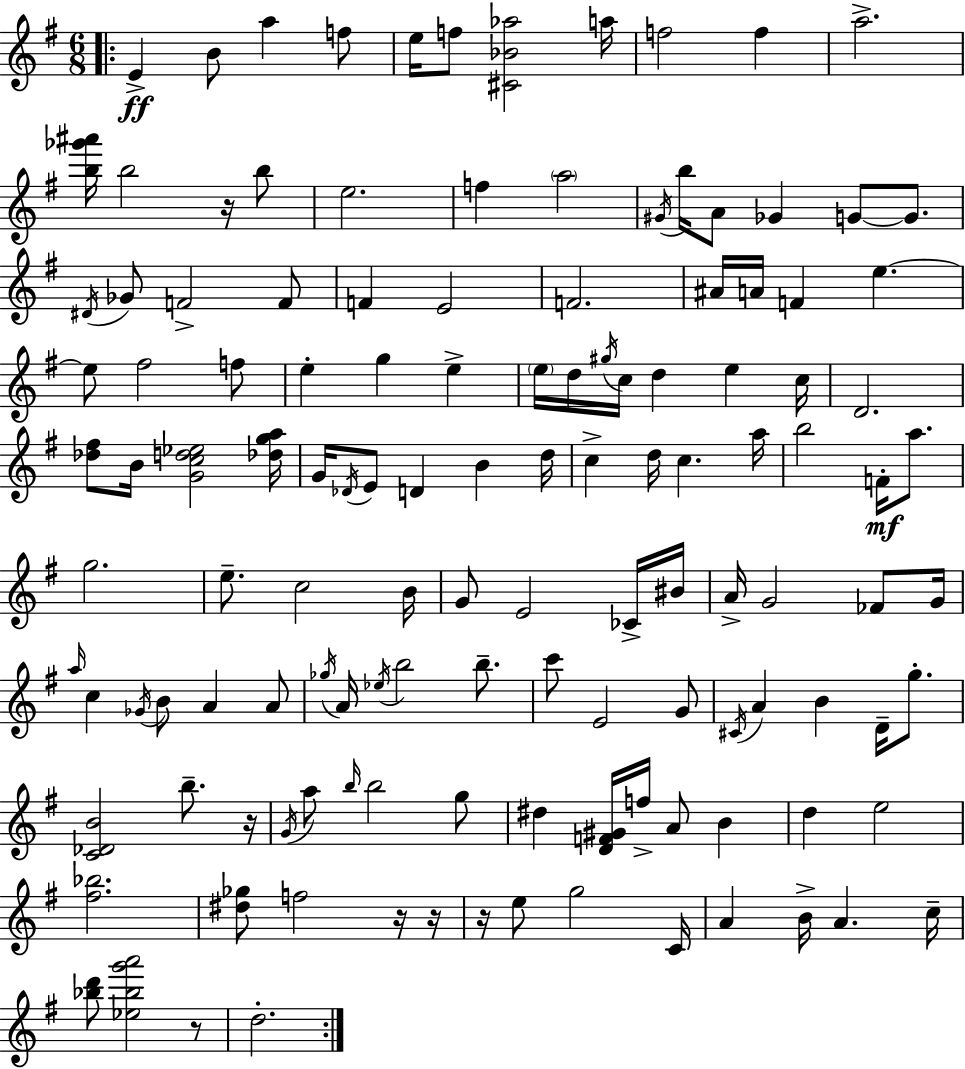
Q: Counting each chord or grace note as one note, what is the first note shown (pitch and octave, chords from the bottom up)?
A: E4